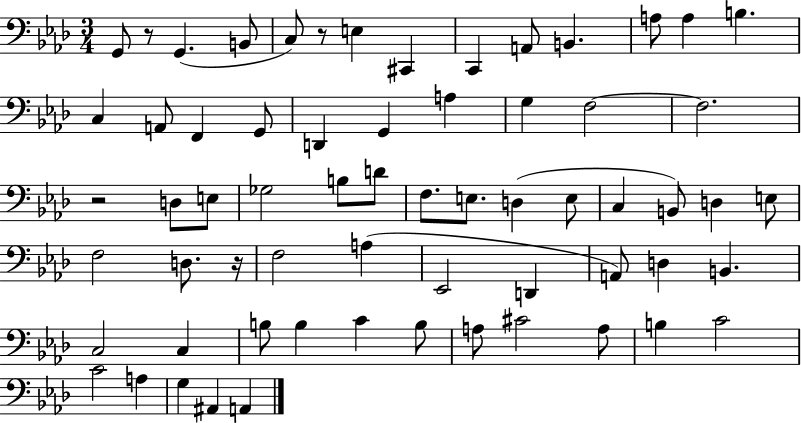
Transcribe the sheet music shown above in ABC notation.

X:1
T:
M:3/4
L:1/8
K:Ab clef=bass
G,, z (G,,3 =B,, | C,) z =E,2 ^C,,2 | C,,2 =A,, =B,,3 | =A, =A,2 =B,3 |
C,2 =A,, F,,2 G,, | =D,,2 G,,2 =A,2 | G,2 F,4- | F,6 |
z4 =D, =E, | _G,4 =B, =D | F,3/2 =E,3/2 (=D,2 =E, | C,2 =B,,) =D,2 =E, |
F,4 =D,3/2 z/2 | F,4 (=A,2 | E,,4 =D,,2 | =A,,) =D,2 =B,,3 |
C,4 C,2 | =B, =B,2 C2 =B, | =A, ^C4 =A, | =B,2 C4 |
C4 =A,2 | G,2 ^A,,2 =A,,2 |]